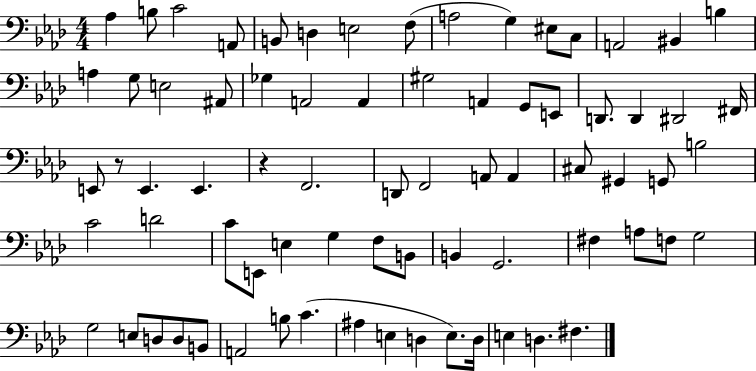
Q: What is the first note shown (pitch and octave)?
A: Ab3